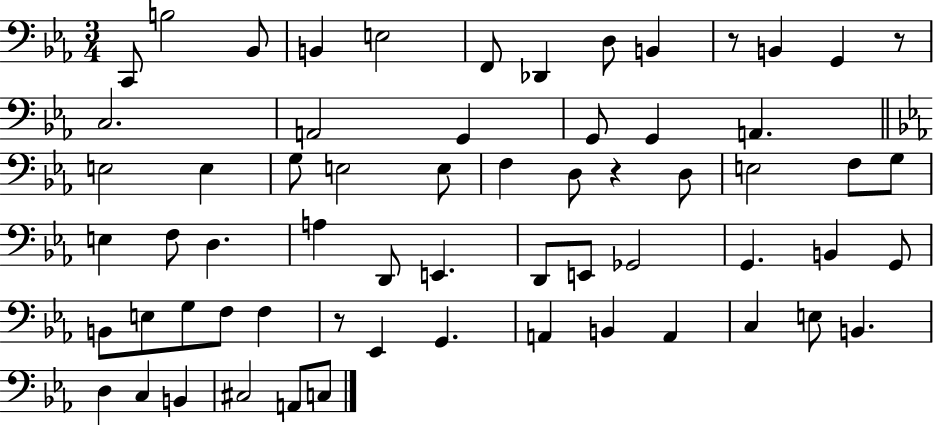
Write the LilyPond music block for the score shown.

{
  \clef bass
  \numericTimeSignature
  \time 3/4
  \key ees \major
  c,8 b2 bes,8 | b,4 e2 | f,8 des,4 d8 b,4 | r8 b,4 g,4 r8 | \break c2. | a,2 g,4 | g,8 g,4 a,4. | \bar "||" \break \key ees \major e2 e4 | g8 e2 e8 | f4 d8 r4 d8 | e2 f8 g8 | \break e4 f8 d4. | a4 d,8 e,4. | d,8 e,8 ges,2 | g,4. b,4 g,8 | \break b,8 e8 g8 f8 f4 | r8 ees,4 g,4. | a,4 b,4 a,4 | c4 e8 b,4. | \break d4 c4 b,4 | cis2 a,8 c8 | \bar "|."
}